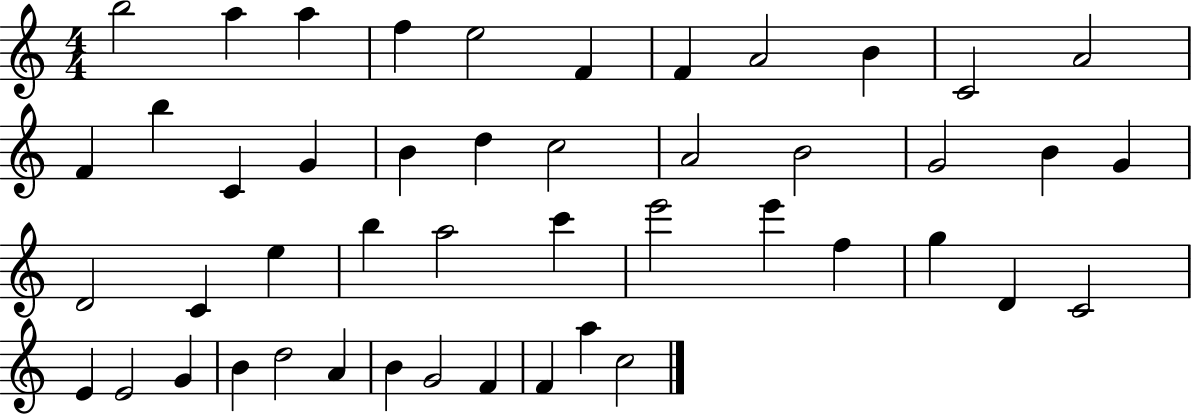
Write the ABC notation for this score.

X:1
T:
M:4/4
L:1/8
K:C
b4 a2 a2 | f2 e4 F2 | F2 A4 B2 | C4 A4 |
F2 b2 C2 G2 | B2 d2 c4 | A4 B4 | G4 B2 G2 |
D4 C2 e2 | b2 a4 c'2 | e'4 e'2 f2 | g2 D2 C4 |
E2 E4 G2 | B2 d4 A2 | B2 G4 F2 | F2 a2 c4 |]